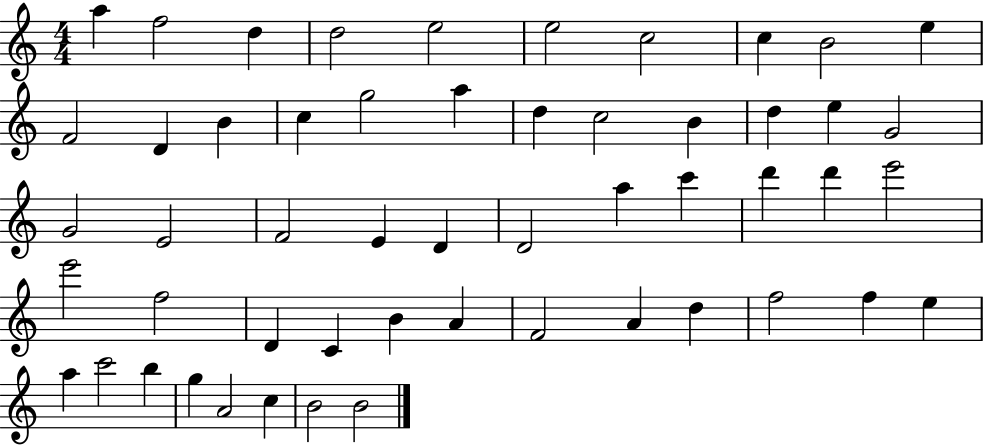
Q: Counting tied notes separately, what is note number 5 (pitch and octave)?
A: E5